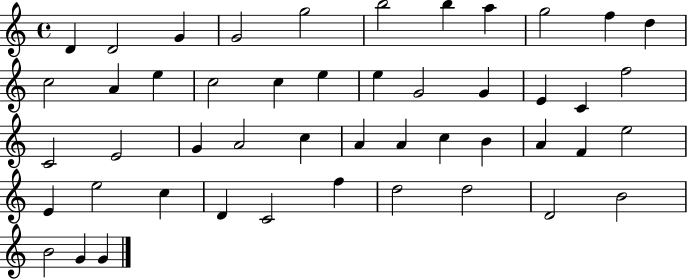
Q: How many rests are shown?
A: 0